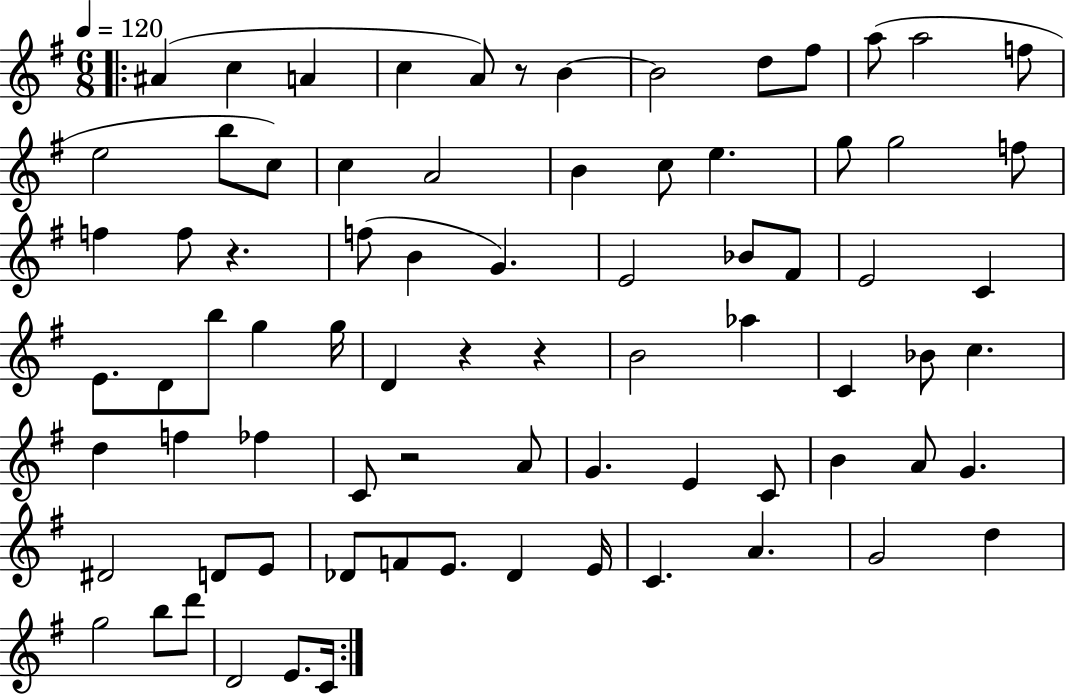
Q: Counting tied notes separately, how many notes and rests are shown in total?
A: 78